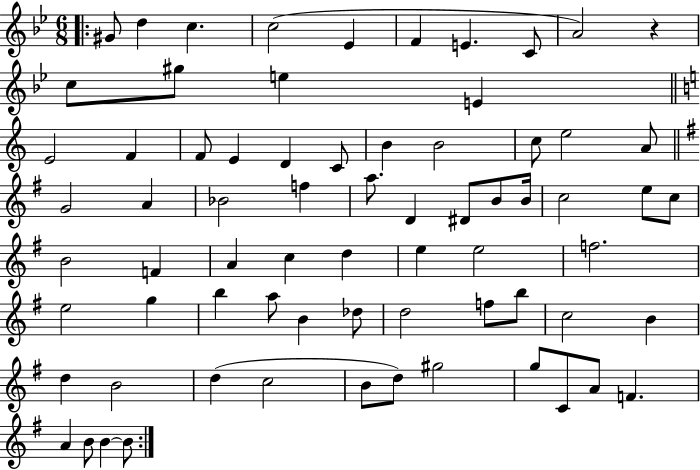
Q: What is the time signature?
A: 6/8